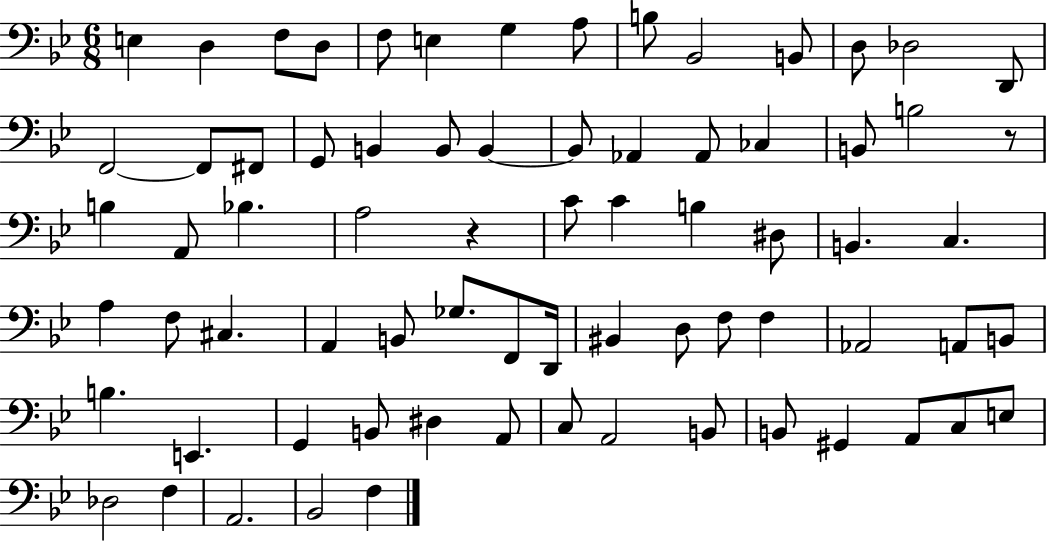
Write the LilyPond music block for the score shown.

{
  \clef bass
  \numericTimeSignature
  \time 6/8
  \key bes \major
  e4 d4 f8 d8 | f8 e4 g4 a8 | b8 bes,2 b,8 | d8 des2 d,8 | \break f,2~ f,8 fis,8 | g,8 b,4 b,8 b,4~ | b,8 aes,4 aes,8 ces4 | b,8 b2 r8 | \break b4 a,8 bes4. | a2 r4 | c'8 c'4 b4 dis8 | b,4. c4. | \break a4 f8 cis4. | a,4 b,8 ges8. f,8 d,16 | bis,4 d8 f8 f4 | aes,2 a,8 b,8 | \break b4. e,4. | g,4 b,8 dis4 a,8 | c8 a,2 b,8 | b,8 gis,4 a,8 c8 e8 | \break des2 f4 | a,2. | bes,2 f4 | \bar "|."
}